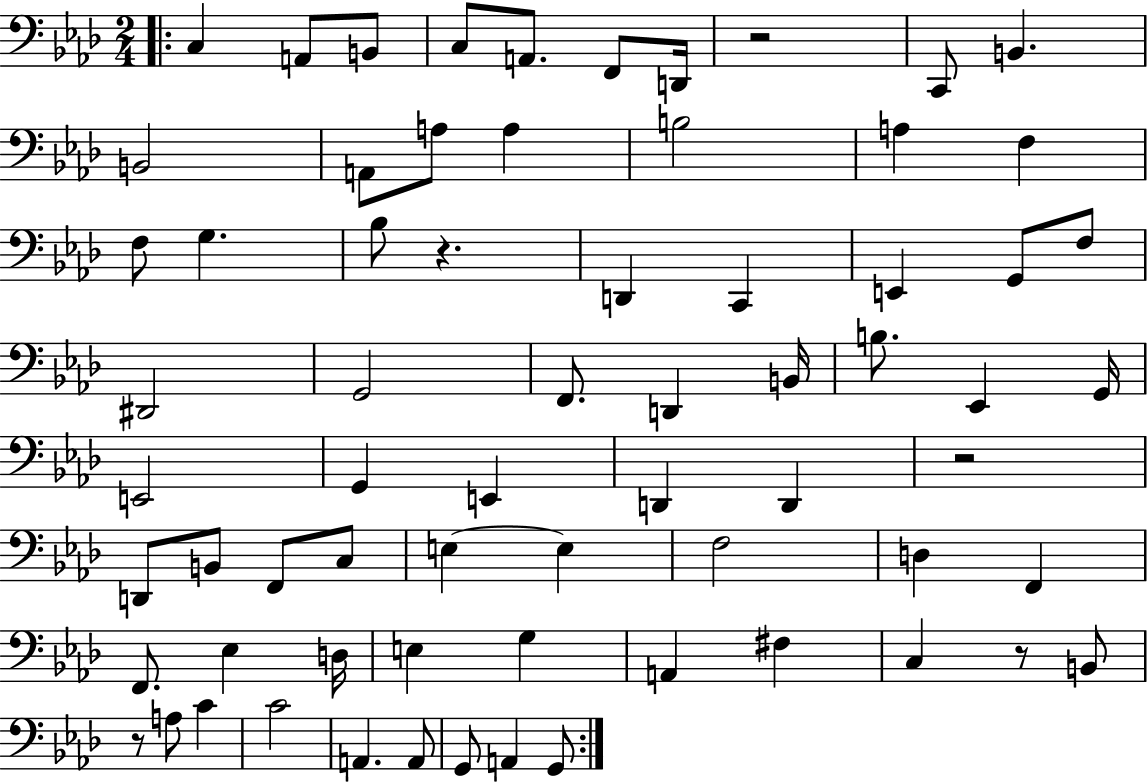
{
  \clef bass
  \numericTimeSignature
  \time 2/4
  \key aes \major
  \repeat volta 2 { \bar ".|:" c4 a,8 b,8 | c8 a,8. f,8 d,16 | r2 | c,8 b,4. | \break b,2 | a,8 a8 a4 | b2 | a4 f4 | \break f8 g4. | bes8 r4. | d,4 c,4 | e,4 g,8 f8 | \break dis,2 | g,2 | f,8. d,4 b,16 | b8. ees,4 g,16 | \break e,2 | g,4 e,4 | d,4 d,4 | r2 | \break d,8 b,8 f,8 c8 | e4~ e4 | f2 | d4 f,4 | \break f,8. ees4 d16 | e4 g4 | a,4 fis4 | c4 r8 b,8 | \break r8 a8 c'4 | c'2 | a,4. a,8 | g,8 a,4 g,8 | \break }
}